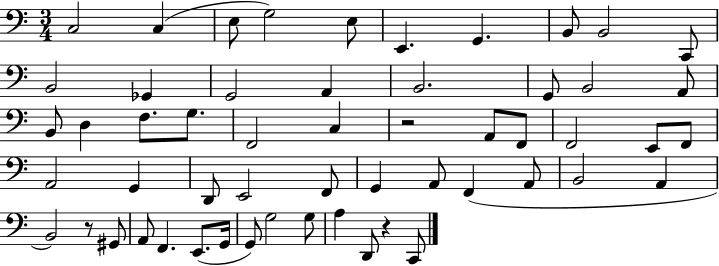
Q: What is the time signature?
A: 3/4